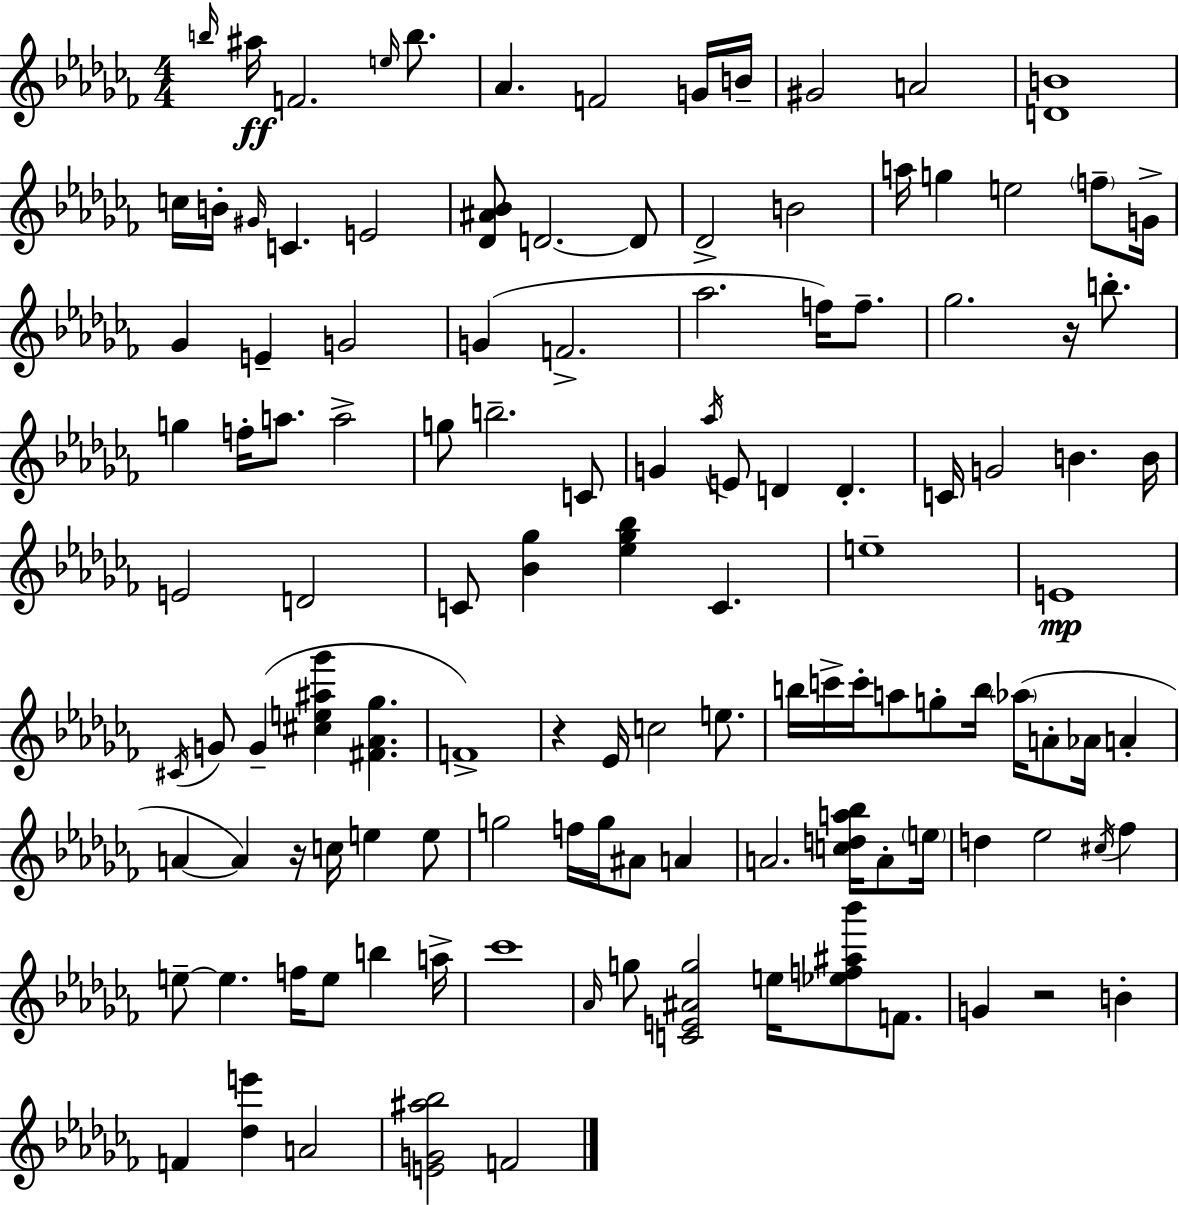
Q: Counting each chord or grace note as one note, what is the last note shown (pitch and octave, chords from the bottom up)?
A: F4